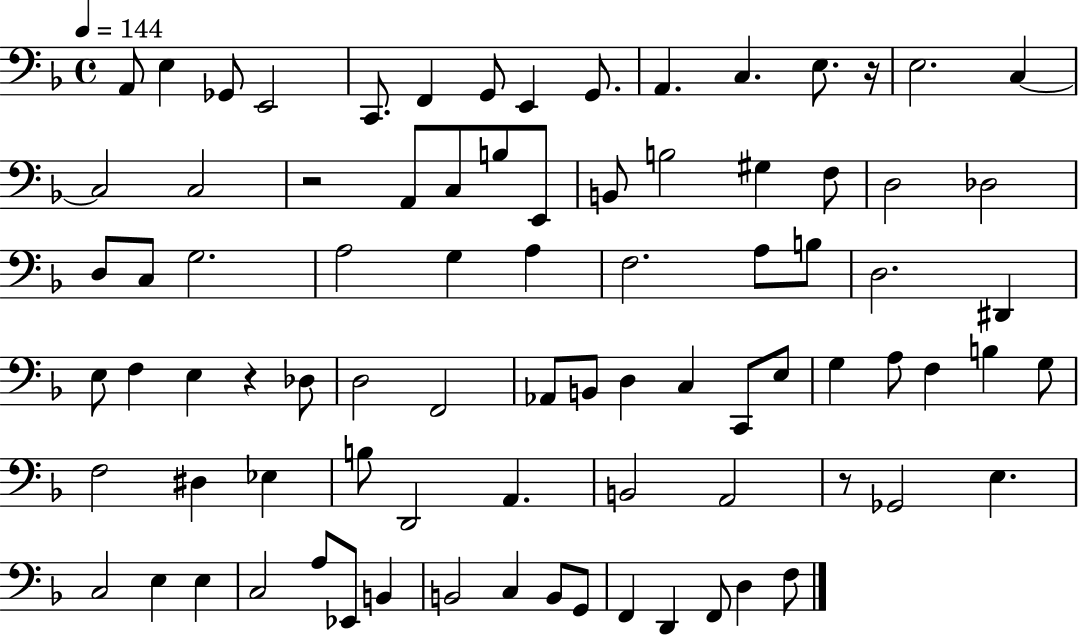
{
  \clef bass
  \time 4/4
  \defaultTimeSignature
  \key f \major
  \tempo 4 = 144
  a,8 e4 ges,8 e,2 | c,8. f,4 g,8 e,4 g,8. | a,4. c4. e8. r16 | e2. c4~ | \break c2 c2 | r2 a,8 c8 b8 e,8 | b,8 b2 gis4 f8 | d2 des2 | \break d8 c8 g2. | a2 g4 a4 | f2. a8 b8 | d2. dis,4 | \break e8 f4 e4 r4 des8 | d2 f,2 | aes,8 b,8 d4 c4 c,8 e8 | g4 a8 f4 b4 g8 | \break f2 dis4 ees4 | b8 d,2 a,4. | b,2 a,2 | r8 ges,2 e4. | \break c2 e4 e4 | c2 a8 ees,8 b,4 | b,2 c4 b,8 g,8 | f,4 d,4 f,8 d4 f8 | \break \bar "|."
}